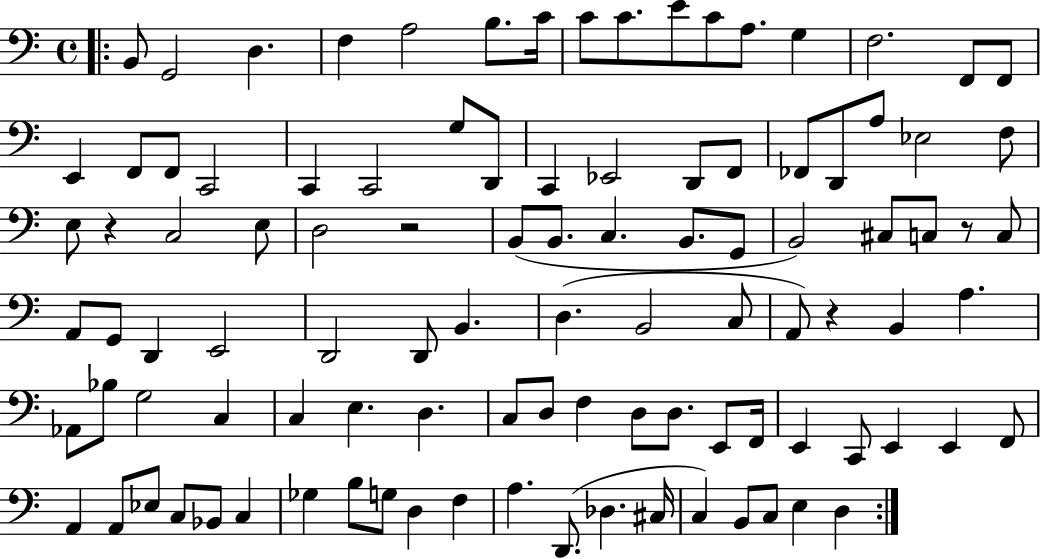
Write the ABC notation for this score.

X:1
T:
M:C
L:1/8
K:C clef=bass
|: B,, G,,4 D,3 | F,2 A,4 B,3/2 C/2 | C C3/2 E C A,3/2 G,2 | F,6 F,, F,, |
E,,2 F,, F,, C,,4 | C,,2 C,,4 G, D,, | C,,2 _E,,4 D,, F,, | _F,, D,, A, _E,4 =F, |
E, z2 C,4 E, | D,4 z4 | (B,, B,,3/2 C,3 B,,3/2 G,, | B,,4) ^C, =C, z =C, |
A,, G,, D,,2 E,,4 | D,,4 D,, B,,3 | (D,3 B,,4 C, | A,,) z2 B,,2 A,3 |
_A,, _B, G,4 C,2 | C,2 E,3 D,3 | C, D, F,2 D, D,3/2 E,, F,,/2 | E,,2 C,, E,,2 E,,2 F,, |
A,,2 A,, _E, C, _B,, C,2 | _G,2 B, =G, D,2 F,2 | A,3 (D,,3/2 _D,3 ^C,/2 | C,2) B,, C, E,2 D,2 :|